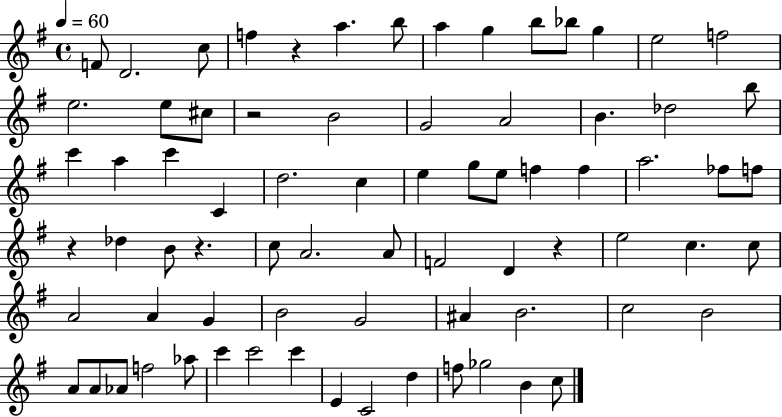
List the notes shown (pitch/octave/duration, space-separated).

F4/e D4/h. C5/e F5/q R/q A5/q. B5/e A5/q G5/q B5/e Bb5/e G5/q E5/h F5/h E5/h. E5/e C#5/e R/h B4/h G4/h A4/h B4/q. Db5/h B5/e C6/q A5/q C6/q C4/q D5/h. C5/q E5/q G5/e E5/e F5/q F5/q A5/h. Fb5/e F5/e R/q Db5/q B4/e R/q. C5/e A4/h. A4/e F4/h D4/q R/q E5/h C5/q. C5/e A4/h A4/q G4/q B4/h G4/h A#4/q B4/h. C5/h B4/h A4/e A4/e Ab4/e F5/h Ab5/e C6/q C6/h C6/q E4/q C4/h D5/q F5/e Gb5/h B4/q C5/e